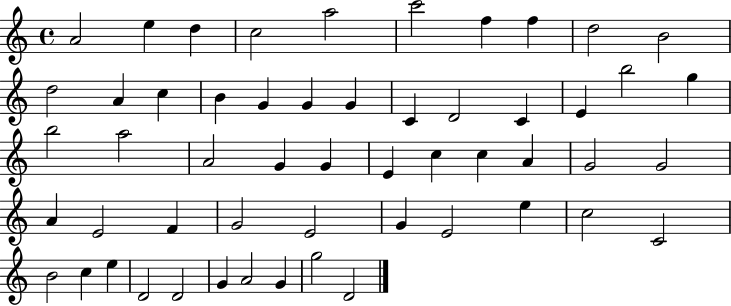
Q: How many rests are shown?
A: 0